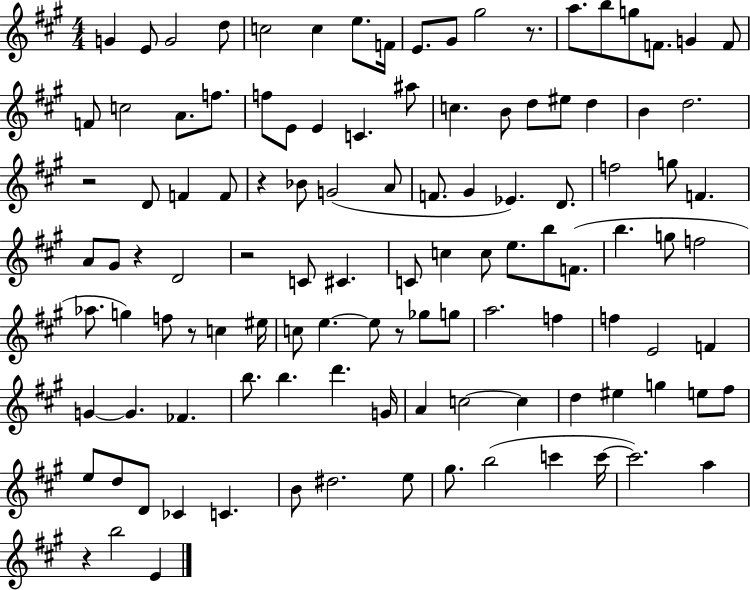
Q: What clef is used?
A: treble